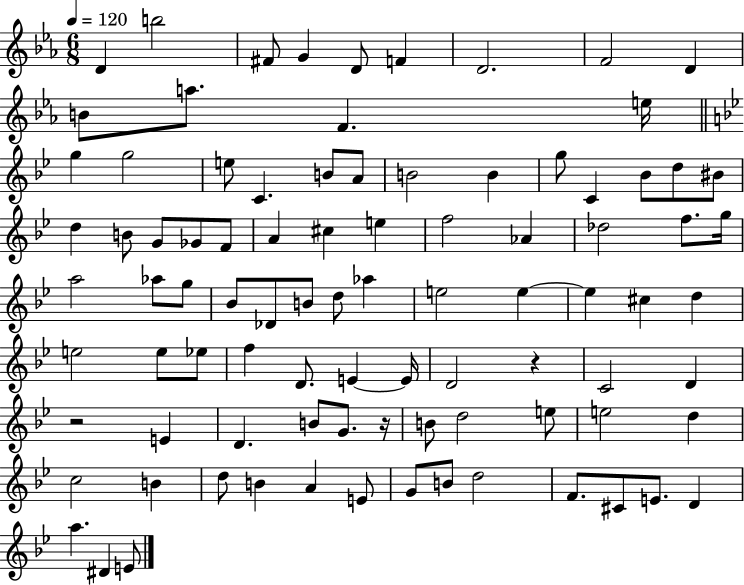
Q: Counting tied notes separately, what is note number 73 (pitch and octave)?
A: B4